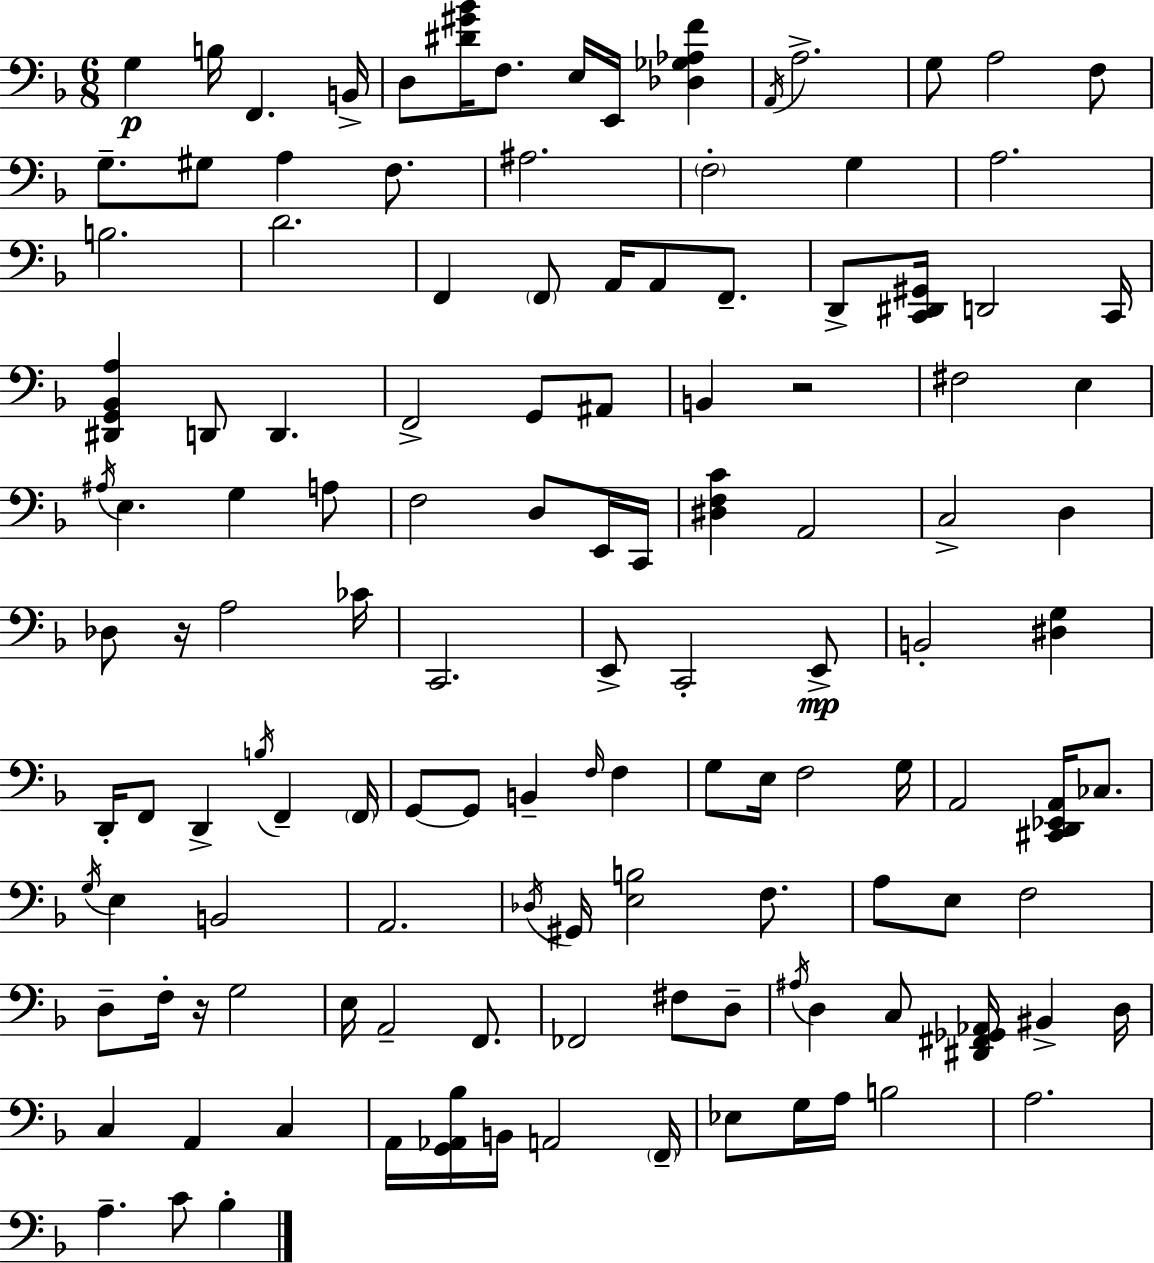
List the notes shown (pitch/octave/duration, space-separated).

G3/q B3/s F2/q. B2/s D3/e [D#4,G#4,Bb4]/s F3/e. E3/s E2/s [Db3,Gb3,Ab3,F4]/q {A2/s} A3/h. G3/e A3/h F3/e G3/e. G#3/e A3/q F3/e. A#3/h. F3/h G3/q A3/h. B3/h. D4/h. F2/q F2/e A2/s A2/e F2/e. D2/e [C2,D#2,G#2]/s D2/h C2/s [D#2,G2,Bb2,A3]/q D2/e D2/q. F2/h G2/e A#2/e B2/q R/h F#3/h E3/q {A#3/s} E3/q. G3/q A3/e F3/h D3/e E2/s C2/s [D#3,F3,C4]/q A2/h C3/h D3/q Db3/e R/s A3/h Cb4/s C2/h. E2/e C2/h E2/e B2/h [D#3,G3]/q D2/s F2/e D2/q {B3/s} F2/q F2/s G2/e G2/e B2/q {F3/s} F3/q G3/e E3/s F3/h G3/s A2/h [C#2,D2,Eb2,A2]/s Cb3/e. {G3/s} E3/q B2/h A2/h. {Db3/s} G#2/s [E3,B3]/h F3/e. A3/e E3/e F3/h D3/e F3/s R/s G3/h E3/s A2/h F2/e. Fb2/h F#3/e D3/e {A#3/s} D3/q C3/e [D#2,F#2,Gb2,Ab2]/s B#2/q D3/s C3/q A2/q C3/q A2/s [G2,Ab2,Bb3]/s B2/s A2/h F2/s Eb3/e G3/s A3/s B3/h A3/h. A3/q. C4/e Bb3/q